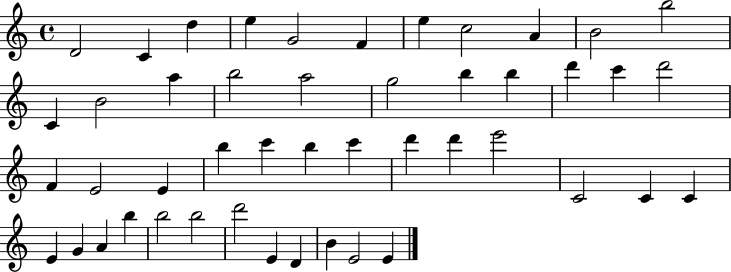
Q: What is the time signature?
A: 4/4